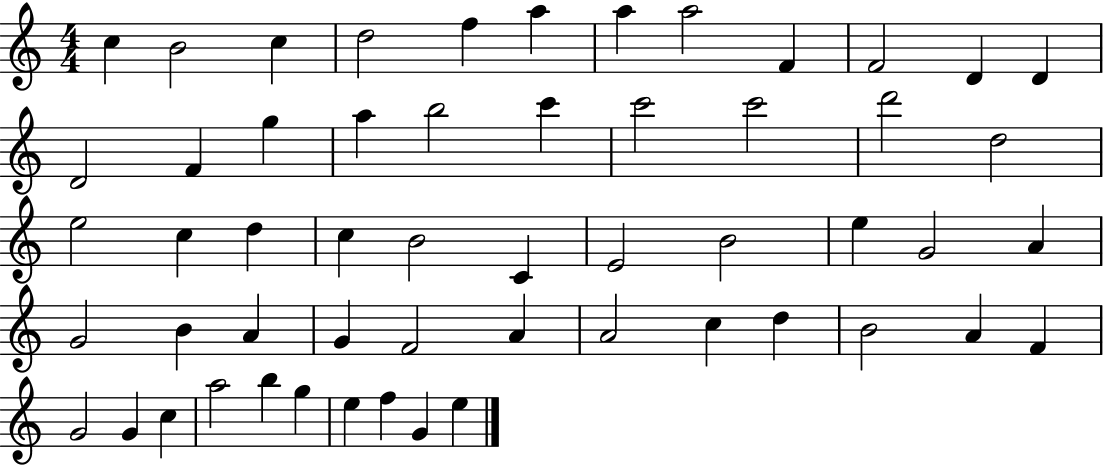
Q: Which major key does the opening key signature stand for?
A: C major